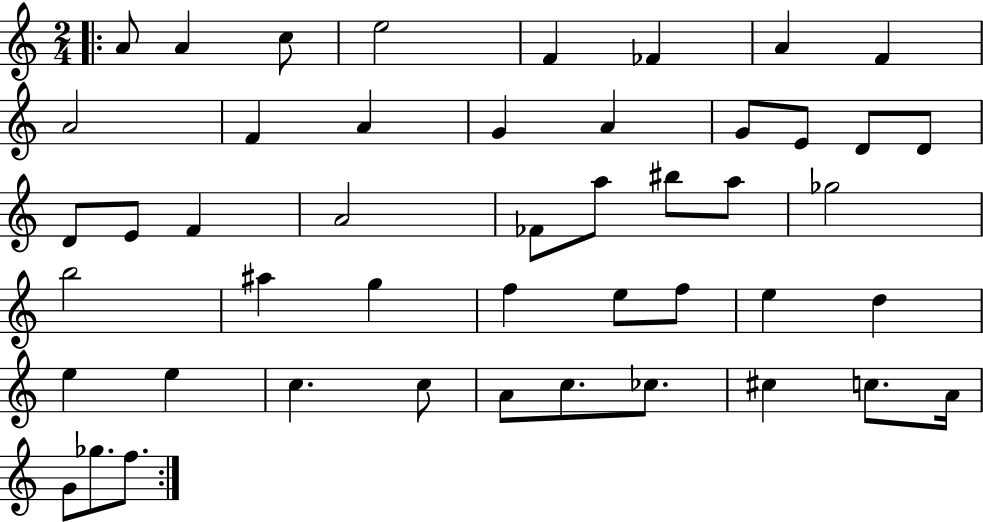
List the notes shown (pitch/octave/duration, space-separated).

A4/e A4/q C5/e E5/h F4/q Fb4/q A4/q F4/q A4/h F4/q A4/q G4/q A4/q G4/e E4/e D4/e D4/e D4/e E4/e F4/q A4/h Fb4/e A5/e B#5/e A5/e Gb5/h B5/h A#5/q G5/q F5/q E5/e F5/e E5/q D5/q E5/q E5/q C5/q. C5/e A4/e C5/e. Cb5/e. C#5/q C5/e. A4/s G4/e Gb5/e. F5/e.